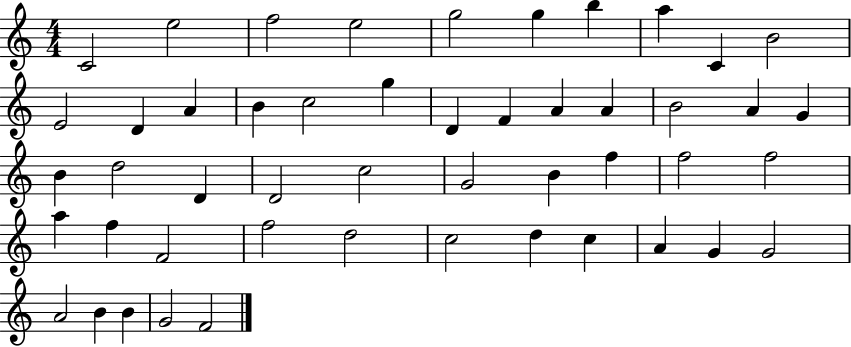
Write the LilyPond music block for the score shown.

{
  \clef treble
  \numericTimeSignature
  \time 4/4
  \key c \major
  c'2 e''2 | f''2 e''2 | g''2 g''4 b''4 | a''4 c'4 b'2 | \break e'2 d'4 a'4 | b'4 c''2 g''4 | d'4 f'4 a'4 a'4 | b'2 a'4 g'4 | \break b'4 d''2 d'4 | d'2 c''2 | g'2 b'4 f''4 | f''2 f''2 | \break a''4 f''4 f'2 | f''2 d''2 | c''2 d''4 c''4 | a'4 g'4 g'2 | \break a'2 b'4 b'4 | g'2 f'2 | \bar "|."
}